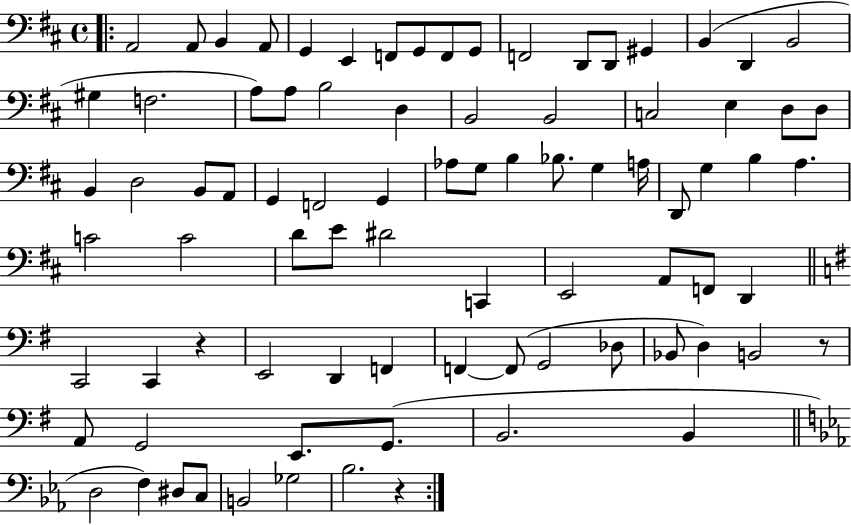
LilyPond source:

{
  \clef bass
  \time 4/4
  \defaultTimeSignature
  \key d \major
  \repeat volta 2 { \bar ".|:" a,2 a,8 b,4 a,8 | g,4 e,4 f,8 g,8 f,8 g,8 | f,2 d,8 d,8 gis,4 | b,4( d,4 b,2 | \break gis4 f2. | a8) a8 b2 d4 | b,2 b,2 | c2 e4 d8 d8 | \break b,4 d2 b,8 a,8 | g,4 f,2 g,4 | aes8 g8 b4 bes8. g4 a16 | d,8 g4 b4 a4. | \break c'2 c'2 | d'8 e'8 dis'2 c,4 | e,2 a,8 f,8 d,4 | \bar "||" \break \key e \minor c,2 c,4 r4 | e,2 d,4 f,4 | f,4~ f,8( g,2 des8 | bes,8 d4) b,2 r8 | \break a,8 g,2 e,8. g,8.( | b,2. b,4 | \bar "||" \break \key c \minor d2 f4) dis8 c8 | b,2 ges2 | bes2. r4 | }
}